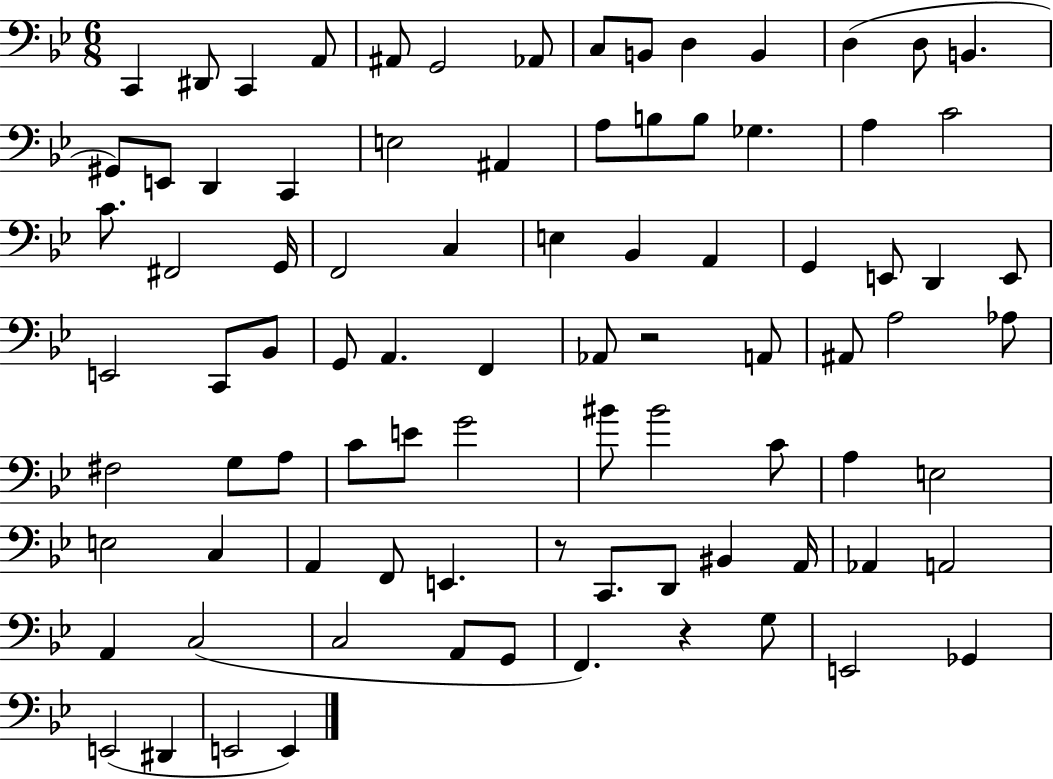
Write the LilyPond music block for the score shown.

{
  \clef bass
  \numericTimeSignature
  \time 6/8
  \key bes \major
  c,4 dis,8 c,4 a,8 | ais,8 g,2 aes,8 | c8 b,8 d4 b,4 | d4( d8 b,4. | \break gis,8) e,8 d,4 c,4 | e2 ais,4 | a8 b8 b8 ges4. | a4 c'2 | \break c'8. fis,2 g,16 | f,2 c4 | e4 bes,4 a,4 | g,4 e,8 d,4 e,8 | \break e,2 c,8 bes,8 | g,8 a,4. f,4 | aes,8 r2 a,8 | ais,8 a2 aes8 | \break fis2 g8 a8 | c'8 e'8 g'2 | bis'8 bis'2 c'8 | a4 e2 | \break e2 c4 | a,4 f,8 e,4. | r8 c,8. d,8 bis,4 a,16 | aes,4 a,2 | \break a,4 c2( | c2 a,8 g,8 | f,4.) r4 g8 | e,2 ges,4 | \break e,2( dis,4 | e,2 e,4) | \bar "|."
}